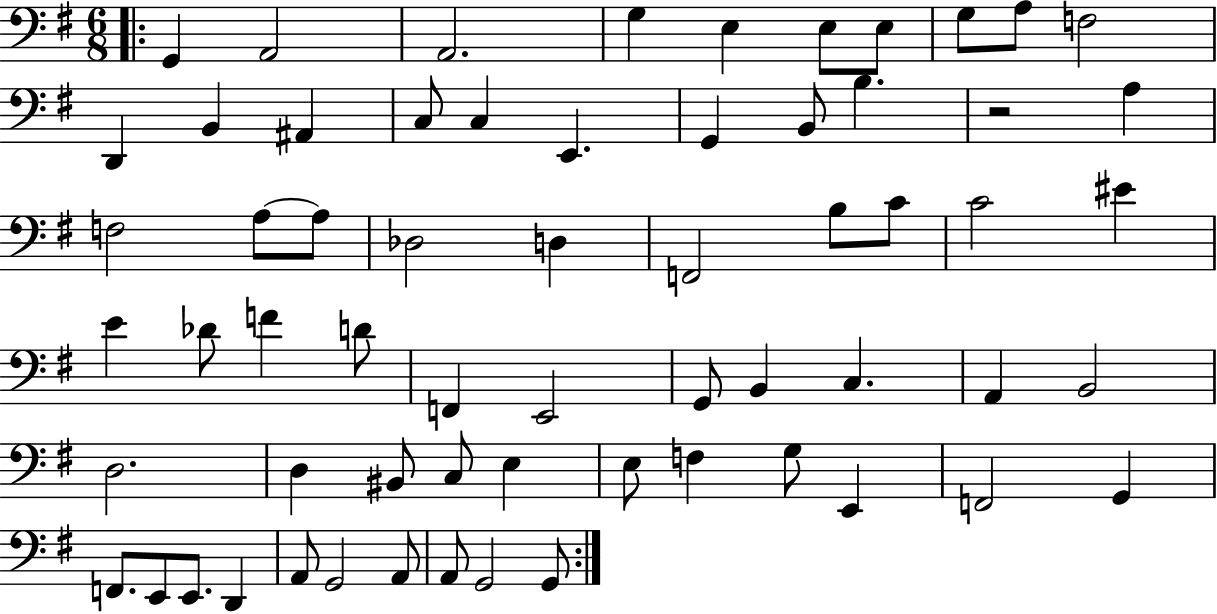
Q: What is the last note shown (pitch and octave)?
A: G2